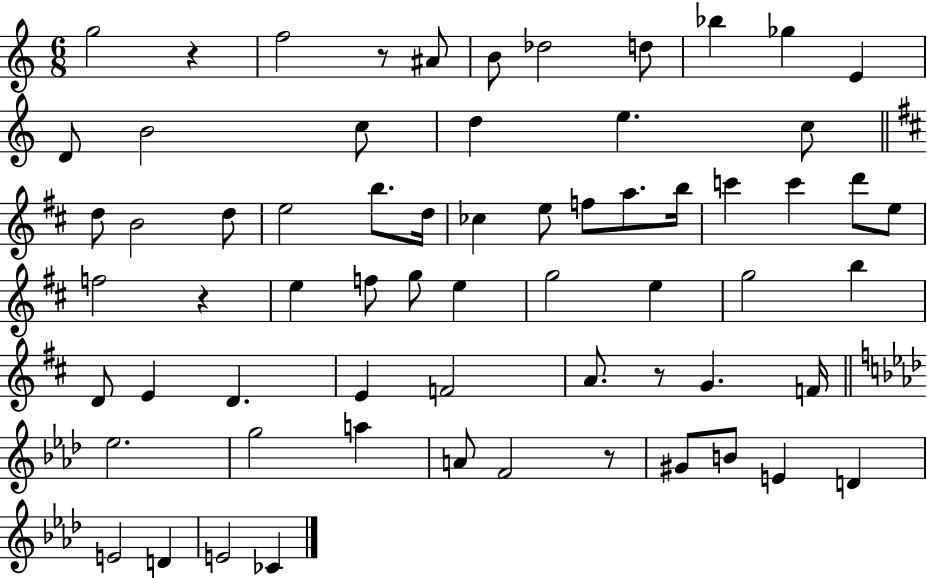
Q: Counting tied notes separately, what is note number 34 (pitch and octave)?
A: G5